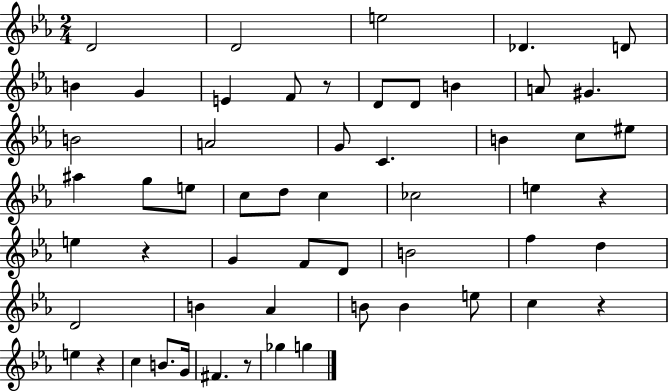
{
  \clef treble
  \numericTimeSignature
  \time 2/4
  \key ees \major
  d'2 | d'2 | e''2 | des'4. d'8 | \break b'4 g'4 | e'4 f'8 r8 | d'8 d'8 b'4 | a'8 gis'4. | \break b'2 | a'2 | g'8 c'4. | b'4 c''8 eis''8 | \break ais''4 g''8 e''8 | c''8 d''8 c''4 | ces''2 | e''4 r4 | \break e''4 r4 | g'4 f'8 d'8 | b'2 | f''4 d''4 | \break d'2 | b'4 aes'4 | b'8 b'4 e''8 | c''4 r4 | \break e''4 r4 | c''4 b'8. g'16 | fis'4. r8 | ges''4 g''4 | \break \bar "|."
}